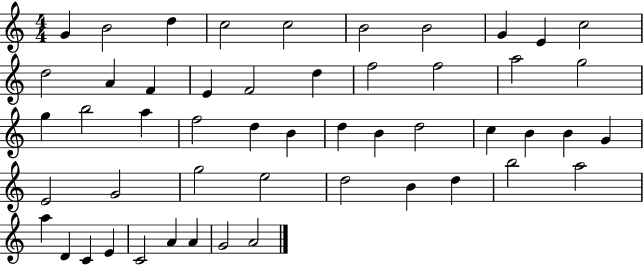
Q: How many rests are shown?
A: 0